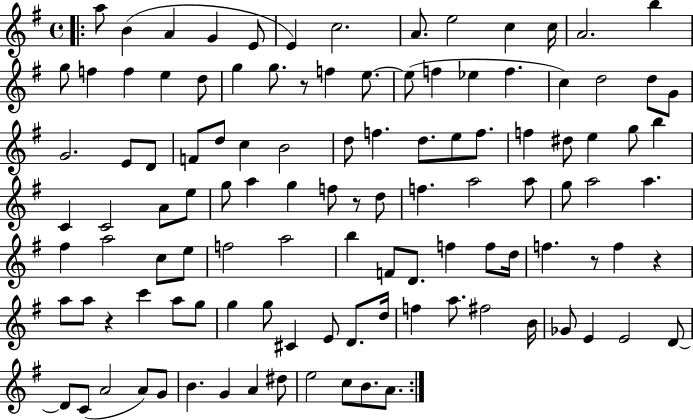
A5/e B4/q A4/q G4/q E4/e E4/q C5/h. A4/e. E5/h C5/q C5/s A4/h. B5/q G5/e F5/q F5/q E5/q D5/e G5/q G5/e. R/e F5/q E5/e. E5/e F5/q Eb5/q F5/q. C5/q D5/h D5/e G4/e G4/h. E4/e D4/e F4/e D5/e C5/q B4/h D5/e F5/q. D5/e. E5/e F5/e. F5/q D#5/e E5/q G5/e B5/q C4/q C4/h A4/e E5/e G5/e A5/q G5/q F5/e R/e D5/e F5/q. A5/h A5/e G5/e A5/h A5/q. F#5/q A5/h C5/e E5/e F5/h A5/h B5/q F4/e D4/e. F5/q F5/e D5/s F5/q. R/e F5/q R/q A5/e A5/e R/q C6/q A5/e G5/e G5/q G5/e C#4/q E4/e D4/e. D5/s F5/q A5/e. F#5/h B4/s Gb4/e E4/q E4/h D4/e D4/e C4/e A4/h A4/e G4/e B4/q. G4/q A4/q D#5/e E5/h C5/e B4/e. A4/e.